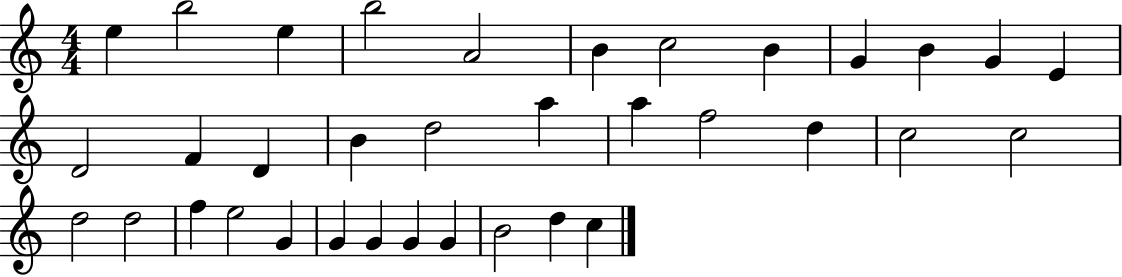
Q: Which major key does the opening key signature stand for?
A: C major